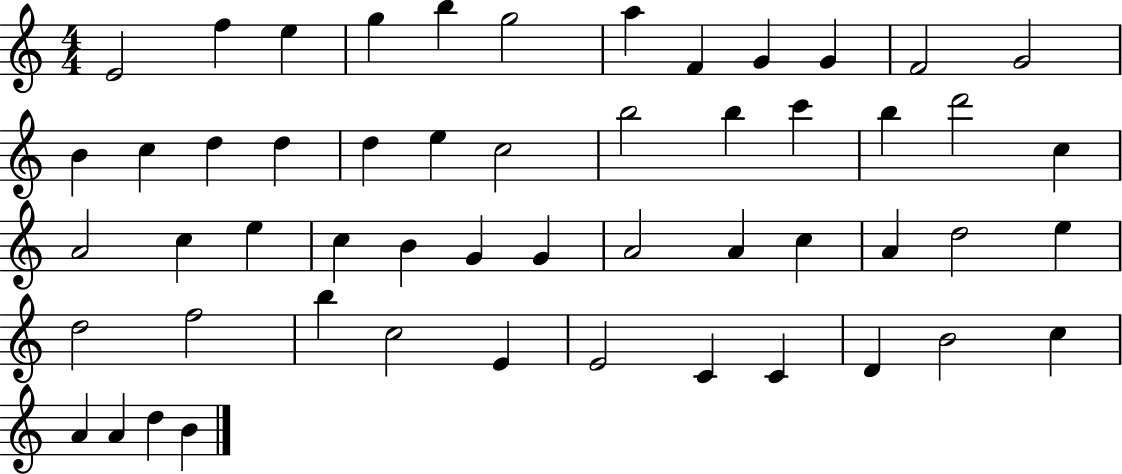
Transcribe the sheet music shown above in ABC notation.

X:1
T:
M:4/4
L:1/8
K:C
E4 f2 e2 | g2 b2 g4 | a2 F2 G2 G2 | F4 G4 |
B2 c2 d2 d2 | d2 e2 c4 | b4 b2 c'2 | b2 d'4 c2 |
A4 c2 e2 | c2 B2 G2 G2 | A4 A2 c2 | A2 d4 e2 |
d4 f4 | b2 c4 E2 | E4 C2 C2 | D2 B4 c2 |
A2 A2 d2 B2 |]